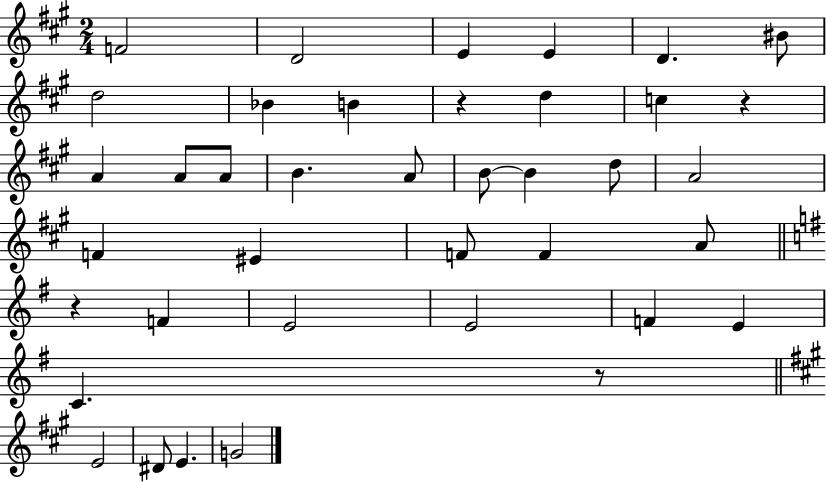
{
  \clef treble
  \numericTimeSignature
  \time 2/4
  \key a \major
  f'2 | d'2 | e'4 e'4 | d'4. bis'8 | \break d''2 | bes'4 b'4 | r4 d''4 | c''4 r4 | \break a'4 a'8 a'8 | b'4. a'8 | b'8~ b'4 d''8 | a'2 | \break f'4 eis'4 | f'8 f'4 a'8 | \bar "||" \break \key e \minor r4 f'4 | e'2 | e'2 | f'4 e'4 | \break c'4. r8 | \bar "||" \break \key a \major e'2 | dis'8 e'4. | g'2 | \bar "|."
}